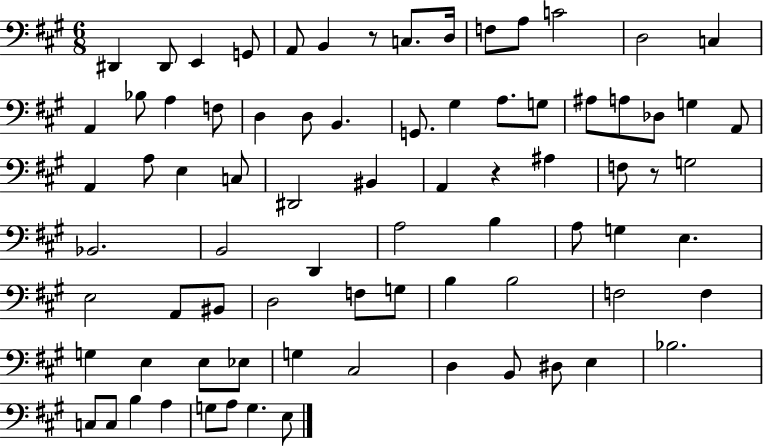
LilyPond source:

{
  \clef bass
  \numericTimeSignature
  \time 6/8
  \key a \major
  dis,4 dis,8 e,4 g,8 | a,8 b,4 r8 c8. d16 | f8 a8 c'2 | d2 c4 | \break a,4 bes8 a4 f8 | d4 d8 b,4. | g,8. gis4 a8. g8 | ais8 a8 des8 g4 a,8 | \break a,4 a8 e4 c8 | dis,2 bis,4 | a,4 r4 ais4 | f8 r8 g2 | \break bes,2. | b,2 d,4 | a2 b4 | a8 g4 e4. | \break e2 a,8 bis,8 | d2 f8 g8 | b4 b2 | f2 f4 | \break g4 e4 e8 ees8 | g4 cis2 | d4 b,8 dis8 e4 | bes2. | \break c8 c8 b4 a4 | g8 a8 g4. e8 | \bar "|."
}